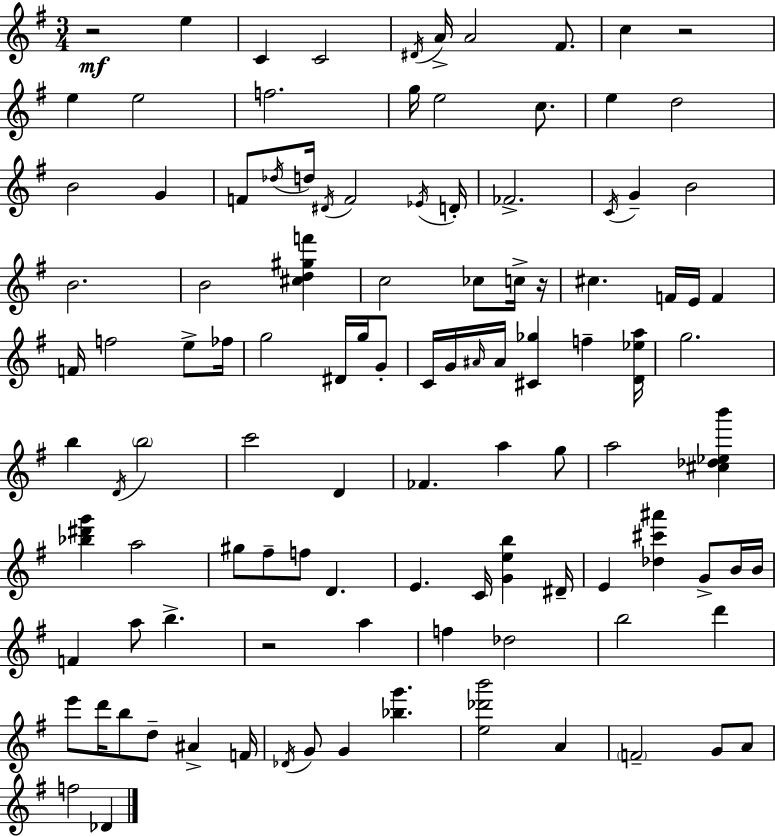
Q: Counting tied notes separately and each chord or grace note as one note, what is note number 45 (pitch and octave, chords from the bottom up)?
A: D#4